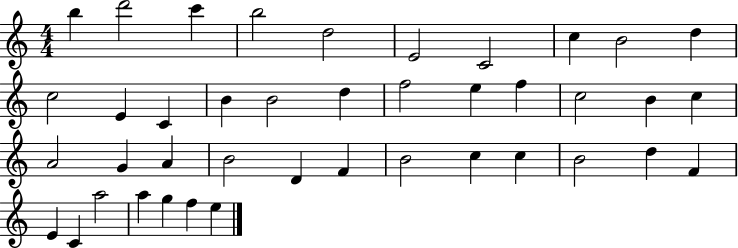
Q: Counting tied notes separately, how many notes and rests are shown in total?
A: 41